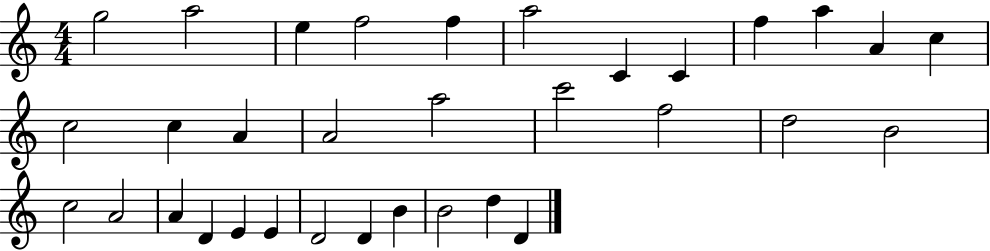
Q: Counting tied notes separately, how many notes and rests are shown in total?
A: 33